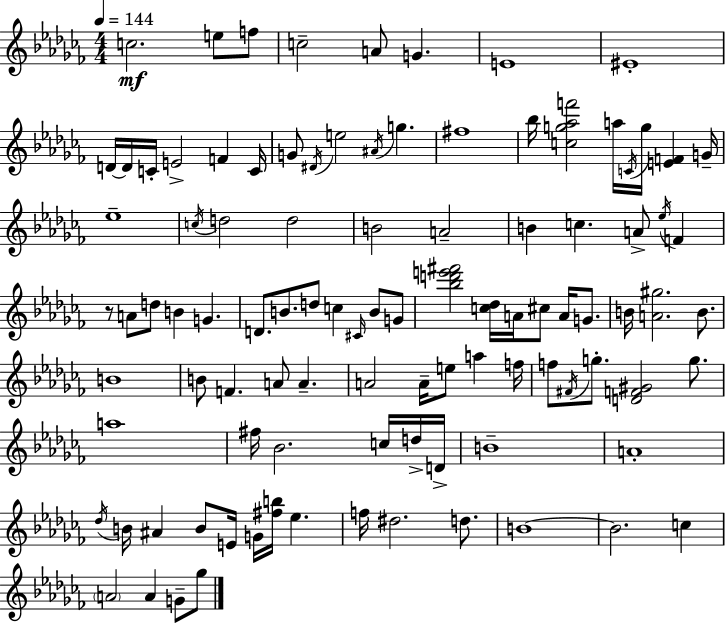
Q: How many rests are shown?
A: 1